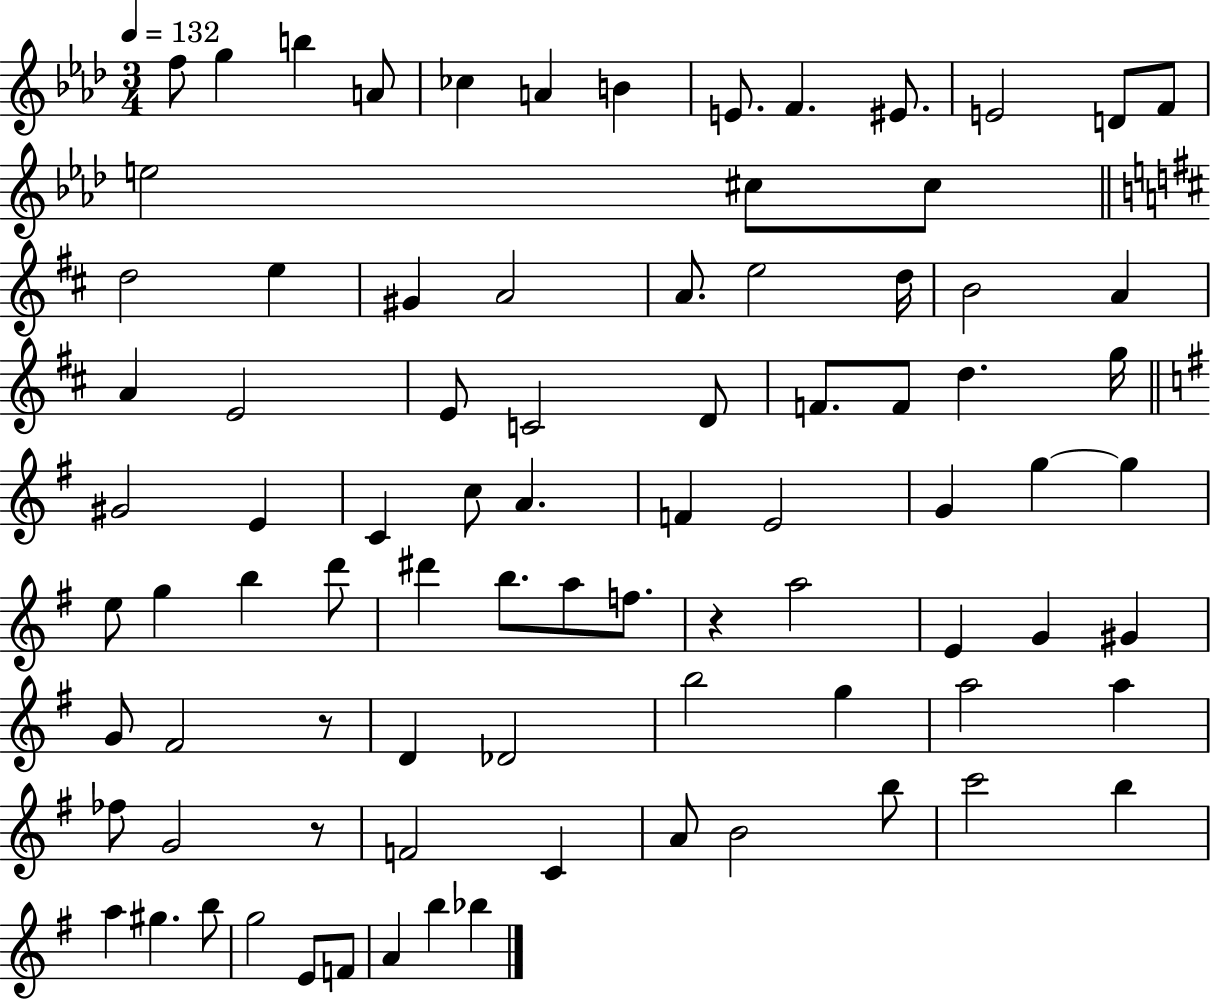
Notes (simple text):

F5/e G5/q B5/q A4/e Cb5/q A4/q B4/q E4/e. F4/q. E#4/e. E4/h D4/e F4/e E5/h C#5/e C#5/e D5/h E5/q G#4/q A4/h A4/e. E5/h D5/s B4/h A4/q A4/q E4/h E4/e C4/h D4/e F4/e. F4/e D5/q. G5/s G#4/h E4/q C4/q C5/e A4/q. F4/q E4/h G4/q G5/q G5/q E5/e G5/q B5/q D6/e D#6/q B5/e. A5/e F5/e. R/q A5/h E4/q G4/q G#4/q G4/e F#4/h R/e D4/q Db4/h B5/h G5/q A5/h A5/q Fb5/e G4/h R/e F4/h C4/q A4/e B4/h B5/e C6/h B5/q A5/q G#5/q. B5/e G5/h E4/e F4/e A4/q B5/q Bb5/q